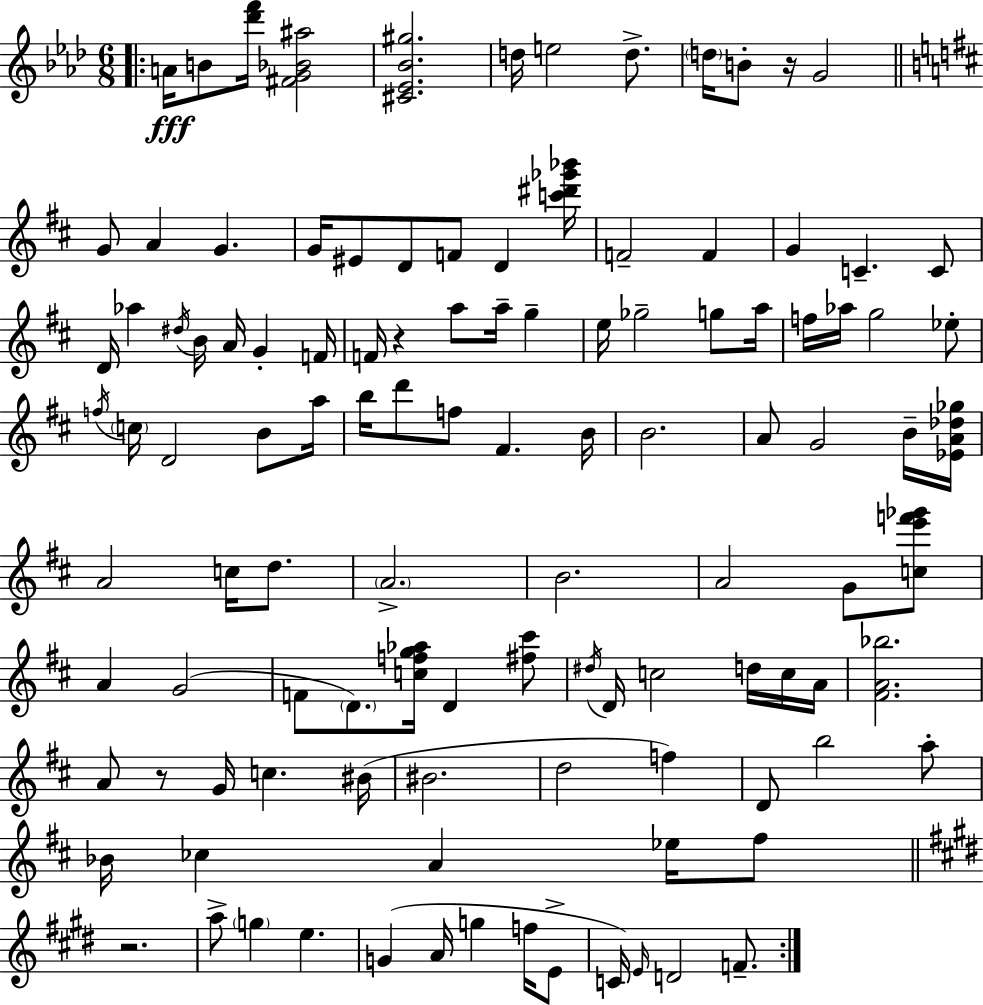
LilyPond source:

{
  \clef treble
  \numericTimeSignature
  \time 6/8
  \key f \minor
  \repeat volta 2 { \bar ".|:" a'16\fff b'8 <des''' f'''>16 <fis' g' bes' ais''>2 | <cis' ees' bes' gis''>2. | d''16 e''2 d''8.-> | \parenthesize d''16 b'8-. r16 g'2 | \break \bar "||" \break \key d \major g'8 a'4 g'4. | g'16 eis'8 d'8 f'8 d'4 <c''' dis''' ges''' bes'''>16 | f'2-- f'4 | g'4 c'4.-- c'8 | \break d'16 aes''4 \acciaccatura { dis''16 } b'16 a'16 g'4-. f'16 | f'16 r4 a''8 a''16-- g''4-- | e''16 ges''2-- g''8 a''16 | f''16 aes''16 g''2 ees''8-. | \break \acciaccatura { f''16 } \parenthesize c''16 d'2 b'8 a''16 | b''16 d'''8 f''8 fis'4. b'16 | b'2. | a'8 g'2 b'16-- <ees' a' des'' ges''>16 | \break a'2 c''16 d''8. | \parenthesize a'2.-> | b'2. | a'2 g'8 <c'' e''' f''' ges'''>8 | \break a'4 g'2( | f'8 \parenthesize d'8.) <c'' f'' g'' aes''>16 d'4 <fis'' cis'''>8 | \acciaccatura { dis''16 } d'16 c''2 d''16 c''16 a'16 | <fis' a' bes''>2. | \break a'8 r8 g'16 c''4. bis'16( | bis'2. | d''2 f''4) | d'8 b''2 a''8-. | \break bes'16 ces''4 a'4 ees''16 fis''8 | \bar "||" \break \key e \major r2. | a''8-> \parenthesize g''4 e''4. | g'4( a'16 g''4 f''16 e'8-> | c'16) \grace { e'16 } d'2 f'8.-- | \break }
}